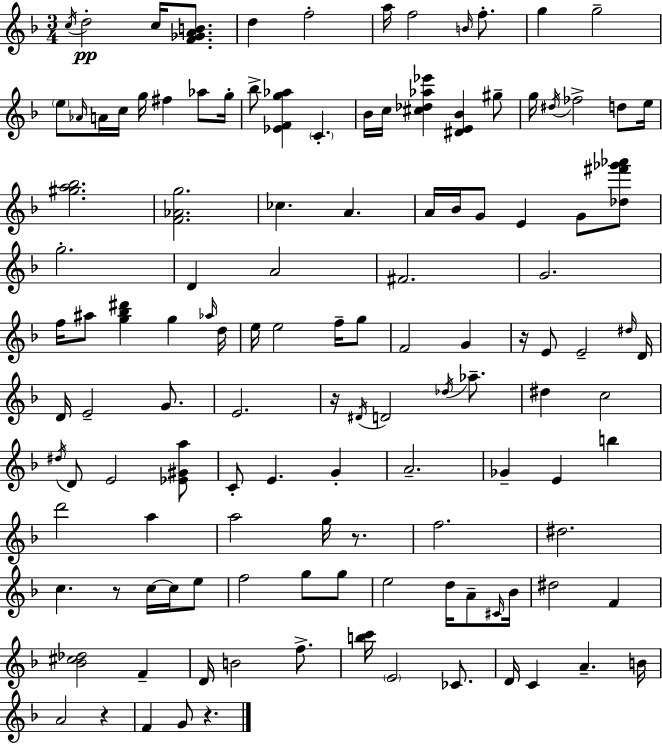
{C5/s} D5/h C5/s [F4,Gb4,A4,B4]/e. D5/q F5/h A5/s F5/h {B4/s} F5/e. G5/q G5/h E5/e {Ab4/s} A4/s C5/s G5/s F#5/q Ab5/e G5/s Bb5/e [Eb4,F4,G5,Ab5]/q C4/q. Bb4/s C5/s [C#5,Db5,Ab5,Eb6]/q [D#4,E4,Bb4]/q G#5/e G5/s {D#5/s} Fb5/h D5/e E5/s [G#5,A5,Bb5]/h. [F4,Ab4,G5]/h. Cb5/q. A4/q. A4/s Bb4/s G4/e E4/q G4/e [Db5,F#6,Gb6,Ab6]/e G5/h. D4/q A4/h F#4/h. G4/h. F5/s A#5/e [G5,Bb5,D#6]/q G5/q {Ab5/s} D5/s E5/s E5/h F5/s G5/e F4/h G4/q R/s E4/e E4/h {D#5/s} D4/s D4/s E4/h G4/e. E4/h. R/s {D#4/s} D4/h {Db5/s} Ab5/e. D#5/q C5/h {D#5/s} D4/e E4/h [Eb4,G#4,A5]/e C4/e E4/q. G4/q A4/h. Gb4/q E4/q B5/q D6/h A5/q A5/h G5/s R/e. F5/h. D#5/h. C5/q. R/e C5/s C5/s E5/e F5/h G5/e G5/e E5/h D5/s A4/e {C#4/s} Bb4/s D#5/h F4/q [Bb4,C#5,Db5]/h F4/q D4/s B4/h F5/e. [B5,C6]/s E4/h Cb4/e. D4/s C4/q A4/q. B4/s A4/h R/q F4/q G4/e R/q.